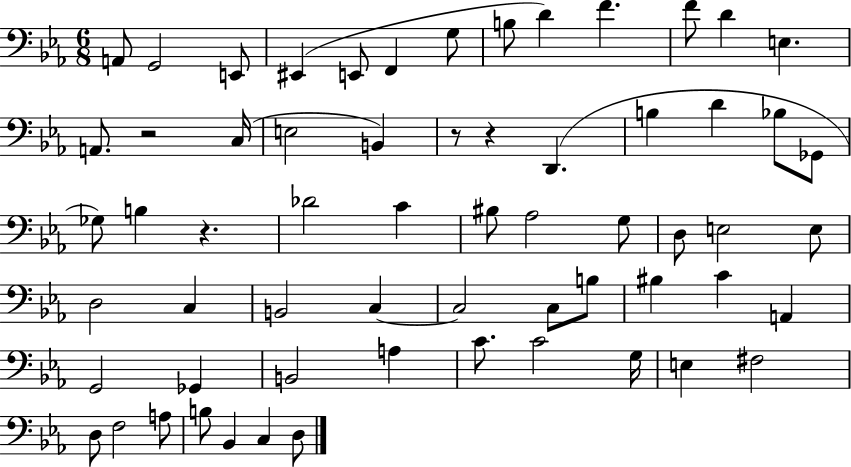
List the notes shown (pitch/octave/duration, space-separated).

A2/e G2/h E2/e E#2/q E2/e F2/q G3/e B3/e D4/q F4/q. F4/e D4/q E3/q. A2/e. R/h C3/s E3/h B2/q R/e R/q D2/q. B3/q D4/q Bb3/e Gb2/e Gb3/e B3/q R/q. Db4/h C4/q B#3/e Ab3/h G3/e D3/e E3/h E3/e D3/h C3/q B2/h C3/q C3/h C3/e B3/e B#3/q C4/q A2/q G2/h Gb2/q B2/h A3/q C4/e. C4/h G3/s E3/q F#3/h D3/e F3/h A3/e B3/e Bb2/q C3/q D3/e